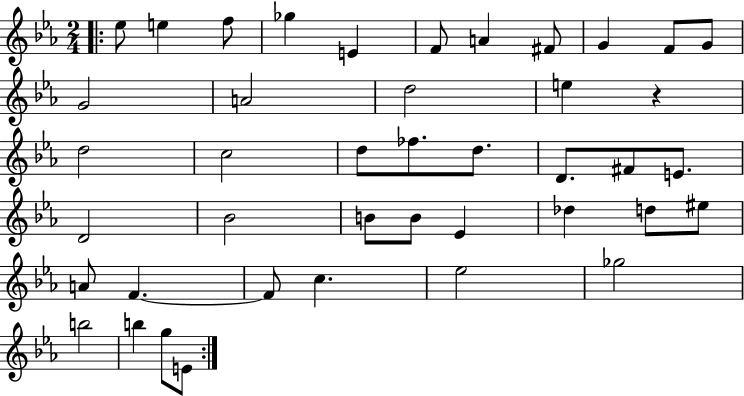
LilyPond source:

{
  \clef treble
  \numericTimeSignature
  \time 2/4
  \key ees \major
  \repeat volta 2 { \bar ".|:" ees''8 e''4 f''8 | ges''4 e'4 | f'8 a'4 fis'8 | g'4 f'8 g'8 | \break g'2 | a'2 | d''2 | e''4 r4 | \break d''2 | c''2 | d''8 fes''8. d''8. | d'8. fis'8 e'8. | \break d'2 | bes'2 | b'8 b'8 ees'4 | des''4 d''8 eis''8 | \break a'8 f'4.~ | f'8 c''4. | ees''2 | ges''2 | \break b''2 | b''4 g''8 e'8 | }
}